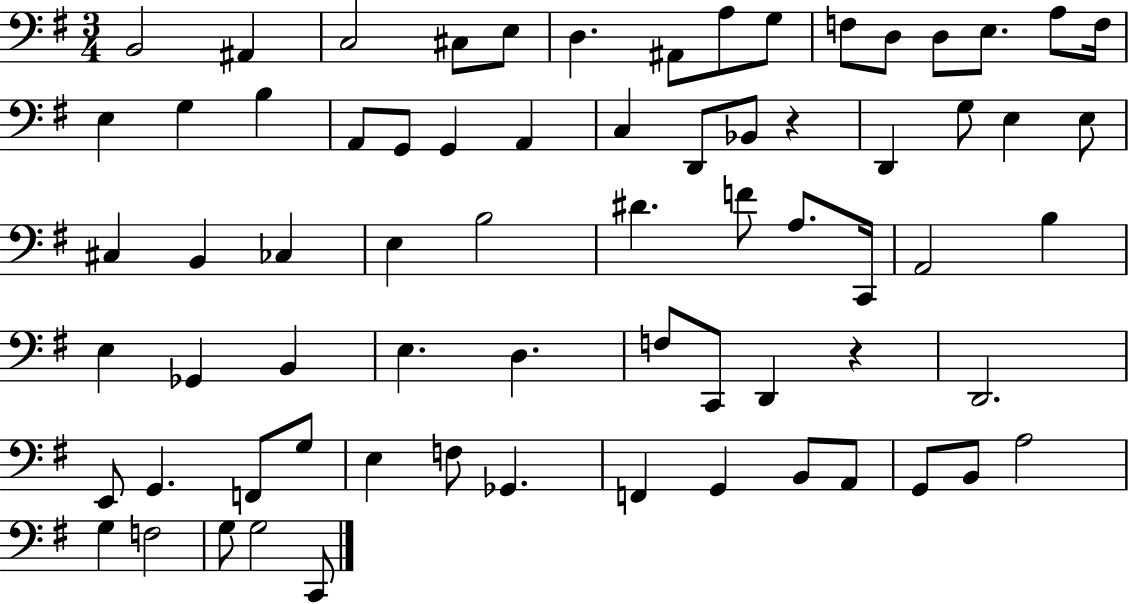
{
  \clef bass
  \numericTimeSignature
  \time 3/4
  \key g \major
  b,2 ais,4 | c2 cis8 e8 | d4. ais,8 a8 g8 | f8 d8 d8 e8. a8 f16 | \break e4 g4 b4 | a,8 g,8 g,4 a,4 | c4 d,8 bes,8 r4 | d,4 g8 e4 e8 | \break cis4 b,4 ces4 | e4 b2 | dis'4. f'8 a8. c,16 | a,2 b4 | \break e4 ges,4 b,4 | e4. d4. | f8 c,8 d,4 r4 | d,2. | \break e,8 g,4. f,8 g8 | e4 f8 ges,4. | f,4 g,4 b,8 a,8 | g,8 b,8 a2 | \break g4 f2 | g8 g2 c,8 | \bar "|."
}